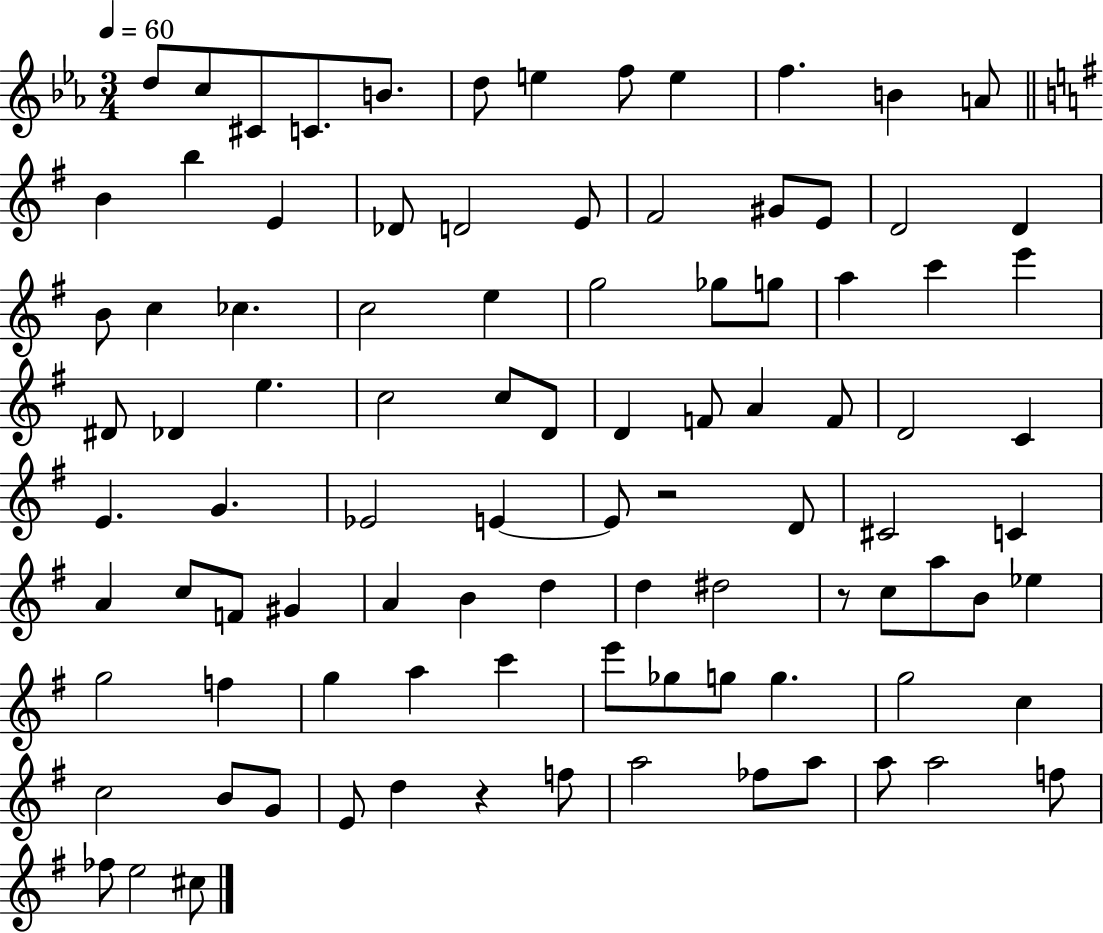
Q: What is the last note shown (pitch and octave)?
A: C#5